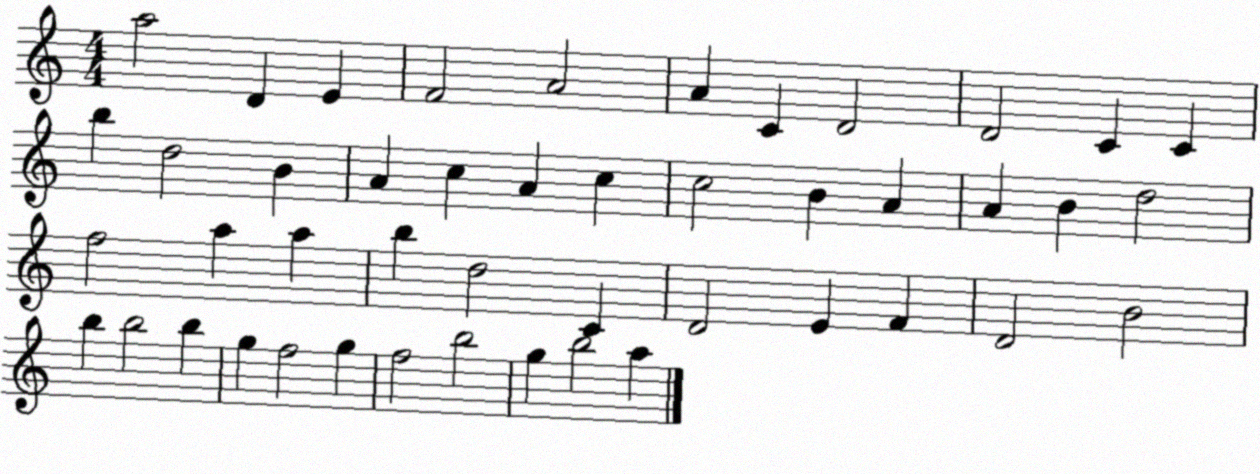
X:1
T:
M:4/4
L:1/8
K:C
a4 D2 E2 | F4 A4 | A2 C2 D4 | D4 C2 C2 |
b2 d4 B2 | A2 c2 A2 c2 | c4 B2 A2 | A2 B2 d4 |
f4 a2 a2 | b2 d4 C2 | D4 E2 F2 | D4 B4 |
b2 b4 b2 | g2 f4 g2 | f4 b4 | g2 b4 a2 |]